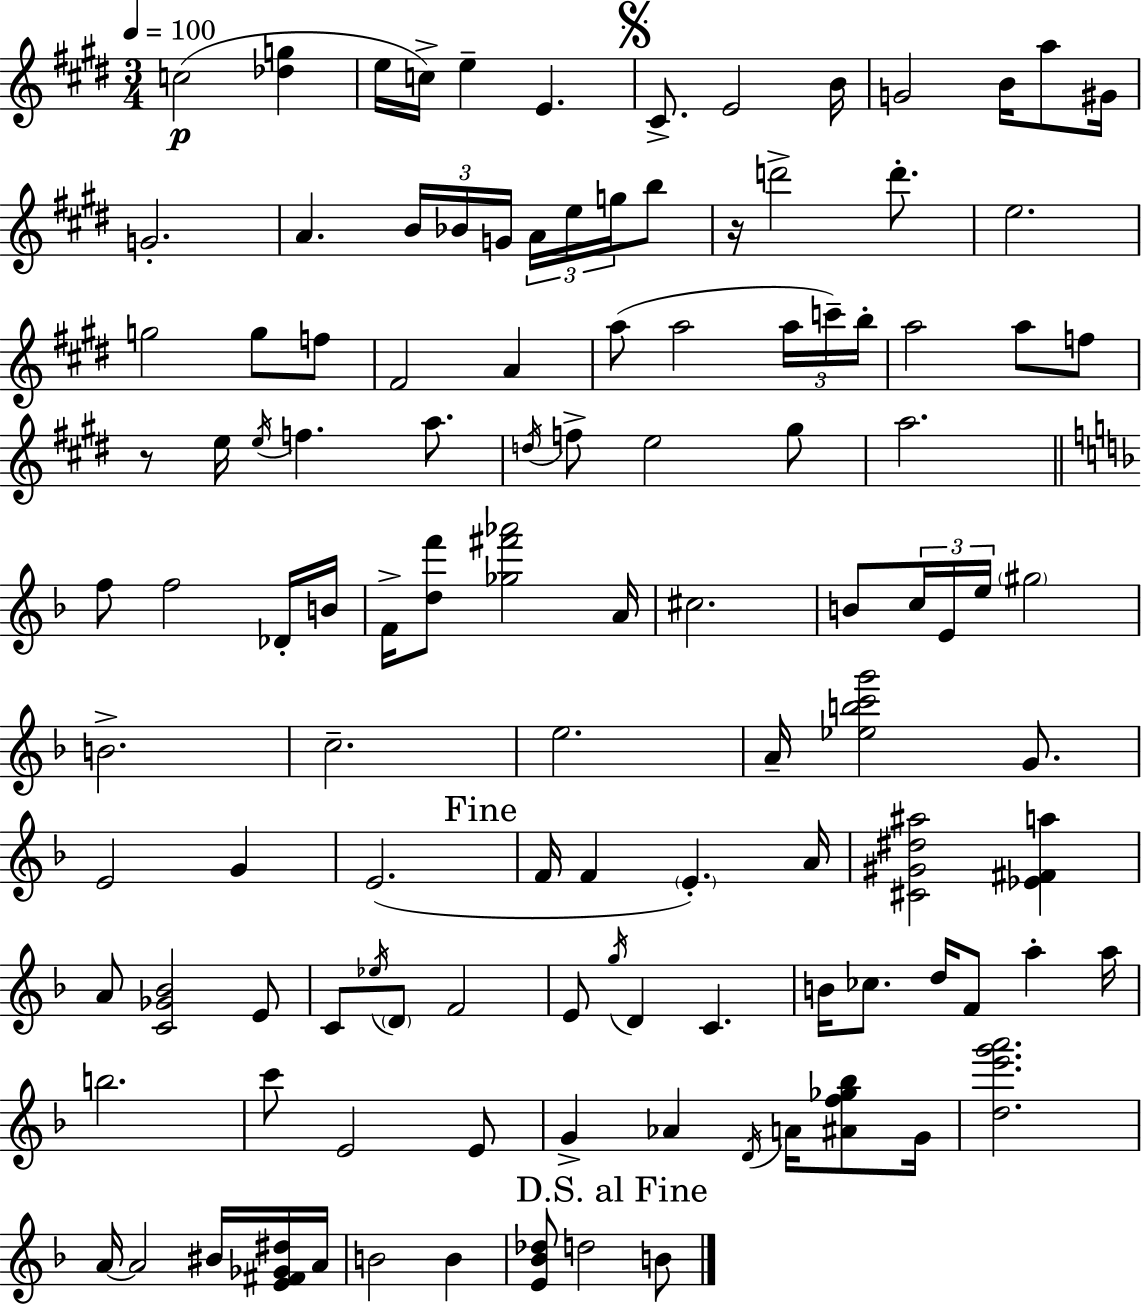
{
  \clef treble
  \numericTimeSignature
  \time 3/4
  \key e \major
  \tempo 4 = 100
  c''2(\p <des'' g''>4 | e''16 c''16->) e''4-- e'4. | \mark \markup { \musicglyph "scripts.segno" } cis'8.-> e'2 b'16 | g'2 b'16 a''8 gis'16 | \break g'2.-. | a'4. \tuplet 3/2 { b'16 bes'16 g'16 } \tuplet 3/2 { a'16 e''16 g''16 } b''8 | r16 d'''2-> d'''8.-. | e''2. | \break g''2 g''8 f''8 | fis'2 a'4 | a''8( a''2 \tuplet 3/2 { a''16 c'''16--) b''16-. } | a''2 a''8 f''8 | \break r8 e''16 \acciaccatura { e''16 } f''4. a''8. | \acciaccatura { d''16 } f''8-> e''2 gis''8 | a''2. | \bar "||" \break \key f \major f''8 f''2 des'16-. b'16 | f'16-> <d'' f'''>8 <ges'' fis''' aes'''>2 a'16 | cis''2. | b'8 \tuplet 3/2 { c''16 e'16 e''16 } \parenthesize gis''2 | \break b'2.-> | c''2.-- | e''2. | a'16-- <ees'' b'' c''' g'''>2 g'8. | \break e'2 g'4 | e'2.( | \once \override Score.RehearsalMark.break-visibility = #begin-of-line-invisible \once \override Score.RehearsalMark.self-alignment-X = #RIGHT \mark "Fine" f'16 f'4 \parenthesize e'4.-.) a'16 | <cis' gis' dis'' ais''>2 <ees' fis' a''>4 | \break a'8 <c' ges' bes'>2 e'8 | c'8 \acciaccatura { ees''16 } \parenthesize d'8 f'2 | e'8 \acciaccatura { g''16 } d'4 c'4. | b'16 ces''8. d''16 f'8 a''4-. a''16 | \break b''2. | c'''8 e'2 e'8 | g'4-> aes'4 \acciaccatura { d'16 } a'16 <ais' f'' ges'' bes''>8 g'16 | <d'' e''' g''' a'''>2. | \break a'16~ a'2 bis'16 <e' fis' ges' dis''>16 a'16 | b'2 b'4 | <e' bes' des''>8 d''2 b'8 | \once \override Score.RehearsalMark.break-visibility = #begin-of-line-invisible \once \override Score.RehearsalMark.self-alignment-X = #RIGHT \mark "D.S. al Fine" \bar "|."
}